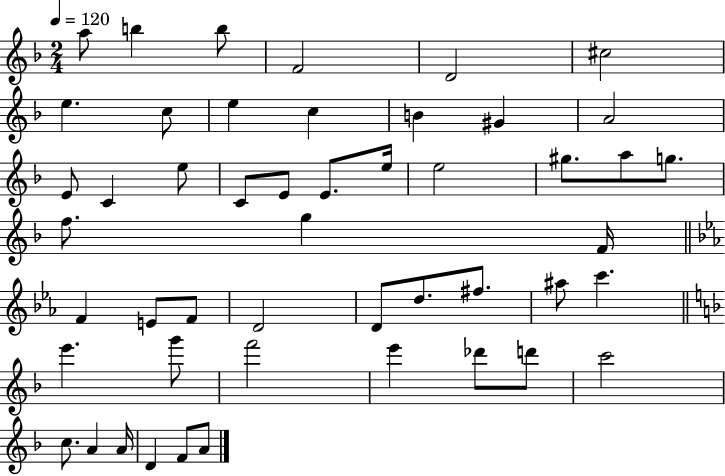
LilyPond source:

{
  \clef treble
  \numericTimeSignature
  \time 2/4
  \key f \major
  \tempo 4 = 120
  a''8 b''4 b''8 | f'2 | d'2 | cis''2 | \break e''4. c''8 | e''4 c''4 | b'4 gis'4 | a'2 | \break e'8 c'4 e''8 | c'8 e'8 e'8. e''16 | e''2 | gis''8. a''8 g''8. | \break f''8. g''4 f'16 | \bar "||" \break \key c \minor f'4 e'8 f'8 | d'2 | d'8 d''8. fis''8. | ais''8 c'''4. | \break \bar "||" \break \key d \minor e'''4. g'''8 | f'''2 | e'''4 des'''8 d'''8 | c'''2 | \break c''8. a'4 a'16 | d'4 f'8 a'8 | \bar "|."
}